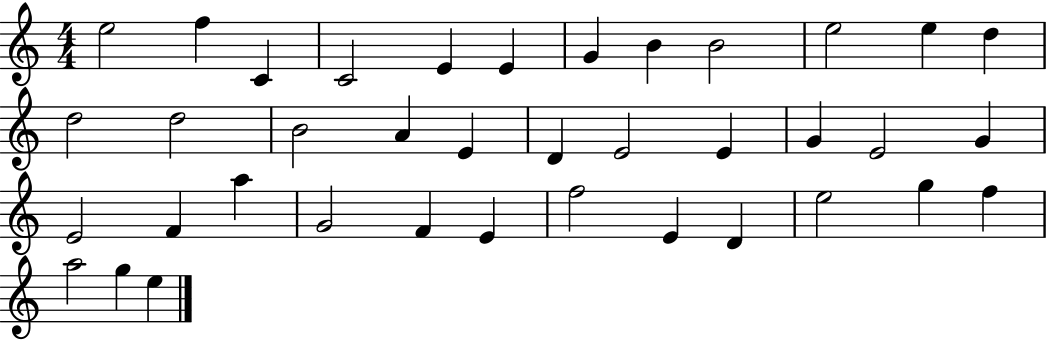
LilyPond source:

{
  \clef treble
  \numericTimeSignature
  \time 4/4
  \key c \major
  e''2 f''4 c'4 | c'2 e'4 e'4 | g'4 b'4 b'2 | e''2 e''4 d''4 | \break d''2 d''2 | b'2 a'4 e'4 | d'4 e'2 e'4 | g'4 e'2 g'4 | \break e'2 f'4 a''4 | g'2 f'4 e'4 | f''2 e'4 d'4 | e''2 g''4 f''4 | \break a''2 g''4 e''4 | \bar "|."
}